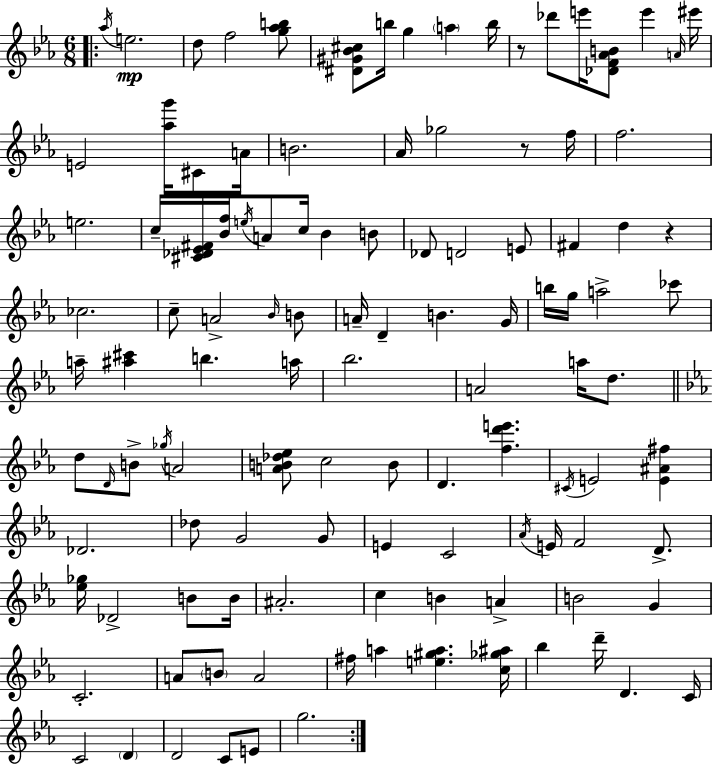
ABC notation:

X:1
T:
M:6/8
L:1/8
K:Eb
|: {/a/2} !mp!=e6 | d f4 [ga=b] | [^D^GB^c] =b/2 =g2 =a2 =b/2 | z _d' =e'/2 [_DFA=B] =e'2 {=A/2} ^e'/2 |
=E4 [ag']/2 ^C =A/2 | =B6 | A/2 _g4 z f/2 | f6 |
=e6 | !tenuto!c/2 [^C_DE^F]/2 [B=f]/2 {/=e/2} =A =c/2 B2 =B | _D =D4 =E | ^F2 d2 z2 |
_c6 | !tenuto!c !accent!=A4 {B/2} =B | !tenuto!=A/2 !tenuto!D2 =B3 G/2 | =b/2 g/2 !accent!=a4 _c' |
!tenuto!=a/2 [^a^c']2 =b3 =a/2 | b6 | =A4 =a/2 d3/2 ||
K:Cm
d {D/2} !accent!=B {/_g/2} =A4 | [=A=B_de] c4 =B | D3 [fd'=e']3 | {/^C/2} =E4 [=E^A^f]2 |
_D6 | _d G4 G | =E2 C4 | {/A/2} =E/2 F4 !accent!D3/2 |
[e_g]/2 !accent!_D4 =B =B/2 | .^A6 | c2 =B2 !accent!=A2 | =B4 G2 |
.C6 | =A =B =A4 | ^f/2 =a2 [=e^g=a]3 [c_g^a]/2 | b2 !tenuto!d'/2 D3 C/2 |
C4 D2 | D4 C =E | g6 :|